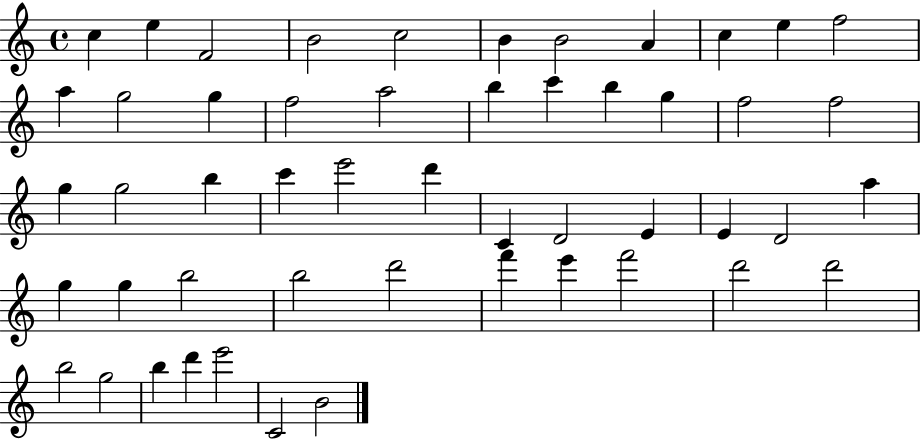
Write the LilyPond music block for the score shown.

{
  \clef treble
  \time 4/4
  \defaultTimeSignature
  \key c \major
  c''4 e''4 f'2 | b'2 c''2 | b'4 b'2 a'4 | c''4 e''4 f''2 | \break a''4 g''2 g''4 | f''2 a''2 | b''4 c'''4 b''4 g''4 | f''2 f''2 | \break g''4 g''2 b''4 | c'''4 e'''2 d'''4 | c'4 d'2 e'4 | e'4 d'2 a''4 | \break g''4 g''4 b''2 | b''2 d'''2 | f'''4 e'''4 f'''2 | d'''2 d'''2 | \break b''2 g''2 | b''4 d'''4 e'''2 | c'2 b'2 | \bar "|."
}